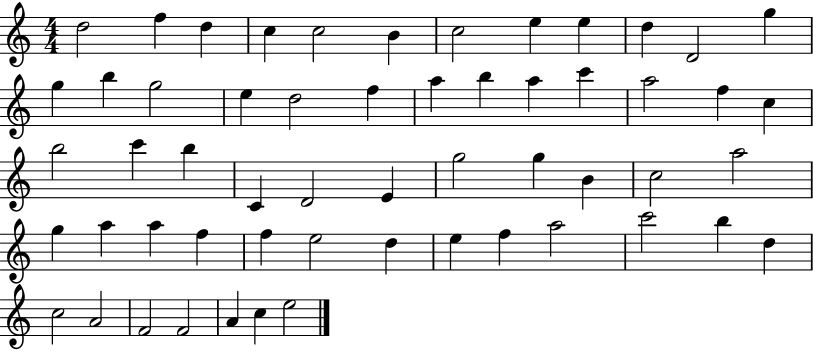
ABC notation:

X:1
T:
M:4/4
L:1/8
K:C
d4 f2 d2 | c2 c4 B2 | c4 e2 e2 | d2 D4 g2 |
g2 b2 g4 | e2 d4 f2 | a2 b2 a2 c'2 | a4 f2 c2 |
b4 c'2 b2 | C2 D4 E2 | g4 g2 B2 | c4 a4 |
g2 a2 a2 f2 | f2 e4 d2 | e2 f2 a4 | c'4 b2 d2 |
c4 A4 | F4 F4 | A2 c2 e4 |]